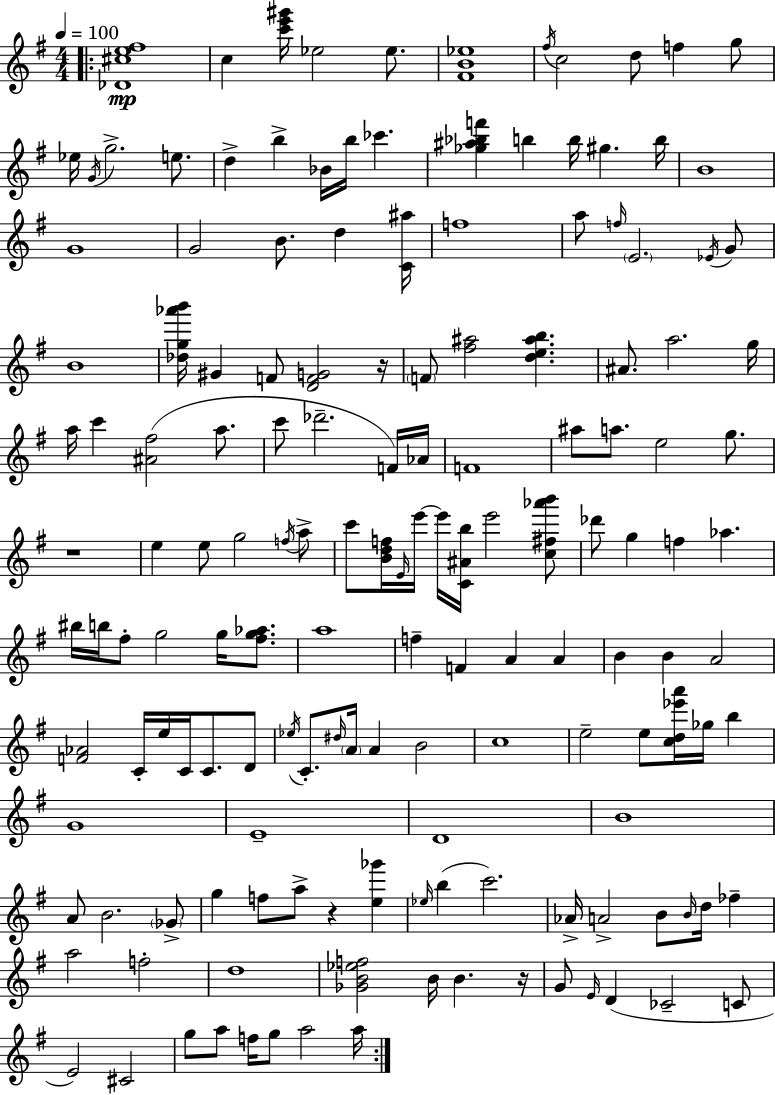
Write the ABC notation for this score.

X:1
T:
M:4/4
L:1/8
Q:1/4=100
K:Em
|: !mp![_D^cef]8 | c2 [c'e'^g']/2 _e4 _e3/2 | [FB_e]8 | {/f/2} c4 d =f2 g |
_e/2 {/G/2} !accent!g6 =e3/2 | !accent!d2 !accent!b2 _B/2 =b/2 _c'3 | [_g^a_b=f']2 =b2 =b/2 ^g3 =b/2 | B8 |
G8 | G4 B3/2 d2 [C^a]/2 | =f8 | a {=f/2} E6 {/_E/2} G |
B8 | [_dg_a'b']/2 ^G2 =F [=D=F=G]4 z/2 | =F [^f^a]4 [de^ab]3 | ^A3/2 =a6 g/2 |
a/2 c'2 ([^Af]4 =a3/2 | c' !tenuto!_d'6 =F/2) _A/2 | =F8 | ^a =a3/2 e4 g3/2 |
z8 | e2 e g4 {/=f/2} !accent!a | c' [Bd=f]/2 {E/2} e'/2- e'/2 [C^Ab]/2 e'4 [c^f_a'b'] | _d' g2 =f2 _a3 |
^b/2 =b/2 .f g4 g/2 [fg_a]3/2 | a8 | !tenuto!=f2 =F2 A2 A2 | B2 B2 A4 |
[=F_A]4 .C/2 e/2 C/2 C3/2 D | {/_e/2} .C3/2 {^d/2} A/2 A2 B4 | c8 | !tenuto!e4 e [cd_e'a']/2 _g/2 b2 |
G8 | !tenuto!E8 | D8 | B8 |
A B6 !accent!_G | g2 =f !accent!a z2 [e_g']2 | {_e/2} (b2 c'6) | !accent!_A/2 !accent!=A4 B {B/2} d/2 !tenuto!_f2 |
a4 .=f4 | d8 | [_GB_e=f]4 B/2 B3 z/2 | G {E/2} (D2 !tenuto!_C4 =C |
E4) ^C4 | g a =f/2 g a4 a/2 :|